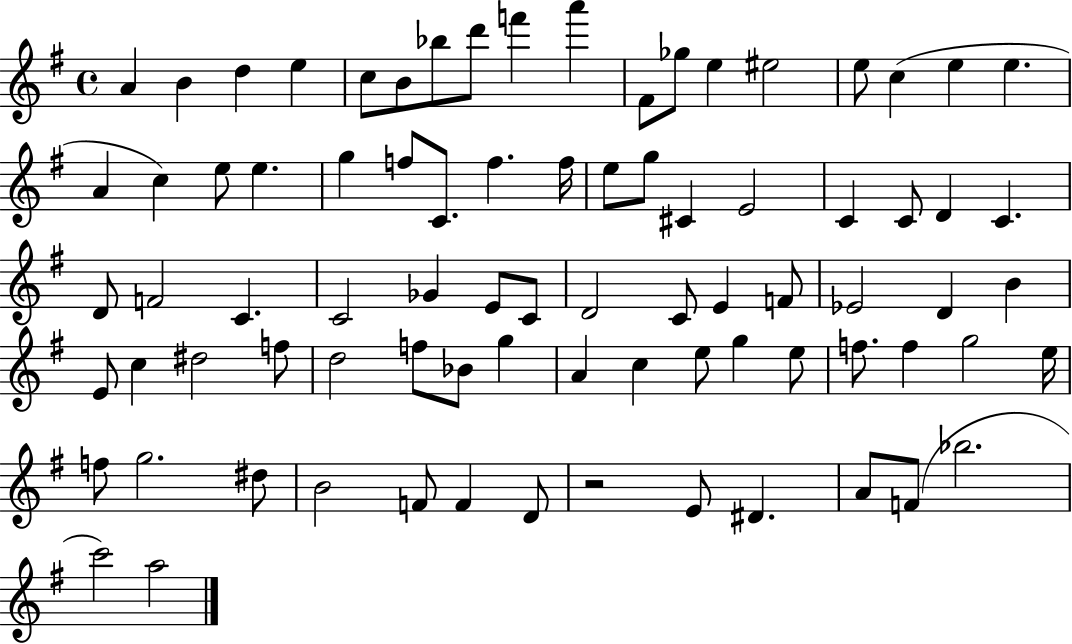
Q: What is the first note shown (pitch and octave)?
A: A4